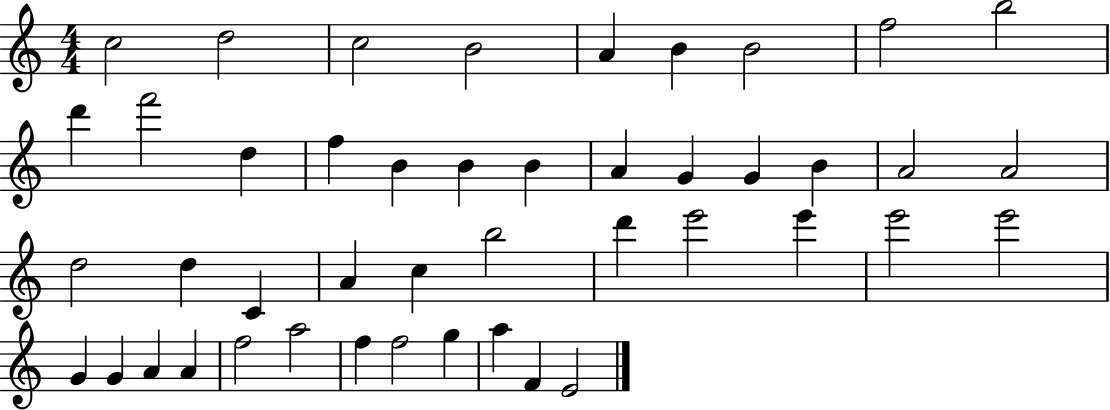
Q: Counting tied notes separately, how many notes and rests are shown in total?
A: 45